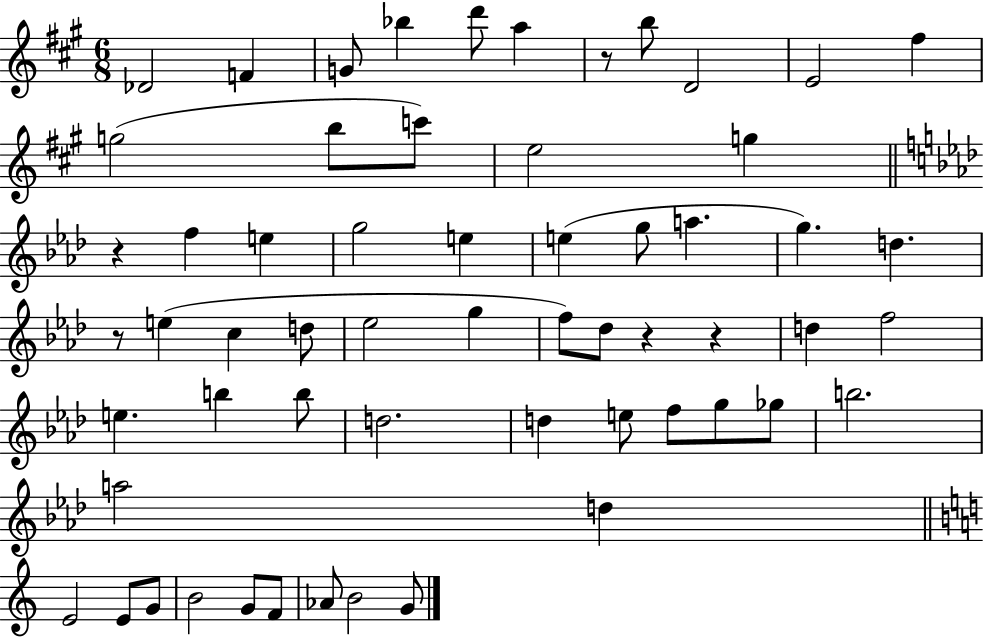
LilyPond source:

{
  \clef treble
  \numericTimeSignature
  \time 6/8
  \key a \major
  des'2 f'4 | g'8 bes''4 d'''8 a''4 | r8 b''8 d'2 | e'2 fis''4 | \break g''2( b''8 c'''8) | e''2 g''4 | \bar "||" \break \key aes \major r4 f''4 e''4 | g''2 e''4 | e''4( g''8 a''4. | g''4.) d''4. | \break r8 e''4( c''4 d''8 | ees''2 g''4 | f''8) des''8 r4 r4 | d''4 f''2 | \break e''4. b''4 b''8 | d''2. | d''4 e''8 f''8 g''8 ges''8 | b''2. | \break a''2 d''4 | \bar "||" \break \key a \minor e'2 e'8 g'8 | b'2 g'8 f'8 | aes'8 b'2 g'8 | \bar "|."
}